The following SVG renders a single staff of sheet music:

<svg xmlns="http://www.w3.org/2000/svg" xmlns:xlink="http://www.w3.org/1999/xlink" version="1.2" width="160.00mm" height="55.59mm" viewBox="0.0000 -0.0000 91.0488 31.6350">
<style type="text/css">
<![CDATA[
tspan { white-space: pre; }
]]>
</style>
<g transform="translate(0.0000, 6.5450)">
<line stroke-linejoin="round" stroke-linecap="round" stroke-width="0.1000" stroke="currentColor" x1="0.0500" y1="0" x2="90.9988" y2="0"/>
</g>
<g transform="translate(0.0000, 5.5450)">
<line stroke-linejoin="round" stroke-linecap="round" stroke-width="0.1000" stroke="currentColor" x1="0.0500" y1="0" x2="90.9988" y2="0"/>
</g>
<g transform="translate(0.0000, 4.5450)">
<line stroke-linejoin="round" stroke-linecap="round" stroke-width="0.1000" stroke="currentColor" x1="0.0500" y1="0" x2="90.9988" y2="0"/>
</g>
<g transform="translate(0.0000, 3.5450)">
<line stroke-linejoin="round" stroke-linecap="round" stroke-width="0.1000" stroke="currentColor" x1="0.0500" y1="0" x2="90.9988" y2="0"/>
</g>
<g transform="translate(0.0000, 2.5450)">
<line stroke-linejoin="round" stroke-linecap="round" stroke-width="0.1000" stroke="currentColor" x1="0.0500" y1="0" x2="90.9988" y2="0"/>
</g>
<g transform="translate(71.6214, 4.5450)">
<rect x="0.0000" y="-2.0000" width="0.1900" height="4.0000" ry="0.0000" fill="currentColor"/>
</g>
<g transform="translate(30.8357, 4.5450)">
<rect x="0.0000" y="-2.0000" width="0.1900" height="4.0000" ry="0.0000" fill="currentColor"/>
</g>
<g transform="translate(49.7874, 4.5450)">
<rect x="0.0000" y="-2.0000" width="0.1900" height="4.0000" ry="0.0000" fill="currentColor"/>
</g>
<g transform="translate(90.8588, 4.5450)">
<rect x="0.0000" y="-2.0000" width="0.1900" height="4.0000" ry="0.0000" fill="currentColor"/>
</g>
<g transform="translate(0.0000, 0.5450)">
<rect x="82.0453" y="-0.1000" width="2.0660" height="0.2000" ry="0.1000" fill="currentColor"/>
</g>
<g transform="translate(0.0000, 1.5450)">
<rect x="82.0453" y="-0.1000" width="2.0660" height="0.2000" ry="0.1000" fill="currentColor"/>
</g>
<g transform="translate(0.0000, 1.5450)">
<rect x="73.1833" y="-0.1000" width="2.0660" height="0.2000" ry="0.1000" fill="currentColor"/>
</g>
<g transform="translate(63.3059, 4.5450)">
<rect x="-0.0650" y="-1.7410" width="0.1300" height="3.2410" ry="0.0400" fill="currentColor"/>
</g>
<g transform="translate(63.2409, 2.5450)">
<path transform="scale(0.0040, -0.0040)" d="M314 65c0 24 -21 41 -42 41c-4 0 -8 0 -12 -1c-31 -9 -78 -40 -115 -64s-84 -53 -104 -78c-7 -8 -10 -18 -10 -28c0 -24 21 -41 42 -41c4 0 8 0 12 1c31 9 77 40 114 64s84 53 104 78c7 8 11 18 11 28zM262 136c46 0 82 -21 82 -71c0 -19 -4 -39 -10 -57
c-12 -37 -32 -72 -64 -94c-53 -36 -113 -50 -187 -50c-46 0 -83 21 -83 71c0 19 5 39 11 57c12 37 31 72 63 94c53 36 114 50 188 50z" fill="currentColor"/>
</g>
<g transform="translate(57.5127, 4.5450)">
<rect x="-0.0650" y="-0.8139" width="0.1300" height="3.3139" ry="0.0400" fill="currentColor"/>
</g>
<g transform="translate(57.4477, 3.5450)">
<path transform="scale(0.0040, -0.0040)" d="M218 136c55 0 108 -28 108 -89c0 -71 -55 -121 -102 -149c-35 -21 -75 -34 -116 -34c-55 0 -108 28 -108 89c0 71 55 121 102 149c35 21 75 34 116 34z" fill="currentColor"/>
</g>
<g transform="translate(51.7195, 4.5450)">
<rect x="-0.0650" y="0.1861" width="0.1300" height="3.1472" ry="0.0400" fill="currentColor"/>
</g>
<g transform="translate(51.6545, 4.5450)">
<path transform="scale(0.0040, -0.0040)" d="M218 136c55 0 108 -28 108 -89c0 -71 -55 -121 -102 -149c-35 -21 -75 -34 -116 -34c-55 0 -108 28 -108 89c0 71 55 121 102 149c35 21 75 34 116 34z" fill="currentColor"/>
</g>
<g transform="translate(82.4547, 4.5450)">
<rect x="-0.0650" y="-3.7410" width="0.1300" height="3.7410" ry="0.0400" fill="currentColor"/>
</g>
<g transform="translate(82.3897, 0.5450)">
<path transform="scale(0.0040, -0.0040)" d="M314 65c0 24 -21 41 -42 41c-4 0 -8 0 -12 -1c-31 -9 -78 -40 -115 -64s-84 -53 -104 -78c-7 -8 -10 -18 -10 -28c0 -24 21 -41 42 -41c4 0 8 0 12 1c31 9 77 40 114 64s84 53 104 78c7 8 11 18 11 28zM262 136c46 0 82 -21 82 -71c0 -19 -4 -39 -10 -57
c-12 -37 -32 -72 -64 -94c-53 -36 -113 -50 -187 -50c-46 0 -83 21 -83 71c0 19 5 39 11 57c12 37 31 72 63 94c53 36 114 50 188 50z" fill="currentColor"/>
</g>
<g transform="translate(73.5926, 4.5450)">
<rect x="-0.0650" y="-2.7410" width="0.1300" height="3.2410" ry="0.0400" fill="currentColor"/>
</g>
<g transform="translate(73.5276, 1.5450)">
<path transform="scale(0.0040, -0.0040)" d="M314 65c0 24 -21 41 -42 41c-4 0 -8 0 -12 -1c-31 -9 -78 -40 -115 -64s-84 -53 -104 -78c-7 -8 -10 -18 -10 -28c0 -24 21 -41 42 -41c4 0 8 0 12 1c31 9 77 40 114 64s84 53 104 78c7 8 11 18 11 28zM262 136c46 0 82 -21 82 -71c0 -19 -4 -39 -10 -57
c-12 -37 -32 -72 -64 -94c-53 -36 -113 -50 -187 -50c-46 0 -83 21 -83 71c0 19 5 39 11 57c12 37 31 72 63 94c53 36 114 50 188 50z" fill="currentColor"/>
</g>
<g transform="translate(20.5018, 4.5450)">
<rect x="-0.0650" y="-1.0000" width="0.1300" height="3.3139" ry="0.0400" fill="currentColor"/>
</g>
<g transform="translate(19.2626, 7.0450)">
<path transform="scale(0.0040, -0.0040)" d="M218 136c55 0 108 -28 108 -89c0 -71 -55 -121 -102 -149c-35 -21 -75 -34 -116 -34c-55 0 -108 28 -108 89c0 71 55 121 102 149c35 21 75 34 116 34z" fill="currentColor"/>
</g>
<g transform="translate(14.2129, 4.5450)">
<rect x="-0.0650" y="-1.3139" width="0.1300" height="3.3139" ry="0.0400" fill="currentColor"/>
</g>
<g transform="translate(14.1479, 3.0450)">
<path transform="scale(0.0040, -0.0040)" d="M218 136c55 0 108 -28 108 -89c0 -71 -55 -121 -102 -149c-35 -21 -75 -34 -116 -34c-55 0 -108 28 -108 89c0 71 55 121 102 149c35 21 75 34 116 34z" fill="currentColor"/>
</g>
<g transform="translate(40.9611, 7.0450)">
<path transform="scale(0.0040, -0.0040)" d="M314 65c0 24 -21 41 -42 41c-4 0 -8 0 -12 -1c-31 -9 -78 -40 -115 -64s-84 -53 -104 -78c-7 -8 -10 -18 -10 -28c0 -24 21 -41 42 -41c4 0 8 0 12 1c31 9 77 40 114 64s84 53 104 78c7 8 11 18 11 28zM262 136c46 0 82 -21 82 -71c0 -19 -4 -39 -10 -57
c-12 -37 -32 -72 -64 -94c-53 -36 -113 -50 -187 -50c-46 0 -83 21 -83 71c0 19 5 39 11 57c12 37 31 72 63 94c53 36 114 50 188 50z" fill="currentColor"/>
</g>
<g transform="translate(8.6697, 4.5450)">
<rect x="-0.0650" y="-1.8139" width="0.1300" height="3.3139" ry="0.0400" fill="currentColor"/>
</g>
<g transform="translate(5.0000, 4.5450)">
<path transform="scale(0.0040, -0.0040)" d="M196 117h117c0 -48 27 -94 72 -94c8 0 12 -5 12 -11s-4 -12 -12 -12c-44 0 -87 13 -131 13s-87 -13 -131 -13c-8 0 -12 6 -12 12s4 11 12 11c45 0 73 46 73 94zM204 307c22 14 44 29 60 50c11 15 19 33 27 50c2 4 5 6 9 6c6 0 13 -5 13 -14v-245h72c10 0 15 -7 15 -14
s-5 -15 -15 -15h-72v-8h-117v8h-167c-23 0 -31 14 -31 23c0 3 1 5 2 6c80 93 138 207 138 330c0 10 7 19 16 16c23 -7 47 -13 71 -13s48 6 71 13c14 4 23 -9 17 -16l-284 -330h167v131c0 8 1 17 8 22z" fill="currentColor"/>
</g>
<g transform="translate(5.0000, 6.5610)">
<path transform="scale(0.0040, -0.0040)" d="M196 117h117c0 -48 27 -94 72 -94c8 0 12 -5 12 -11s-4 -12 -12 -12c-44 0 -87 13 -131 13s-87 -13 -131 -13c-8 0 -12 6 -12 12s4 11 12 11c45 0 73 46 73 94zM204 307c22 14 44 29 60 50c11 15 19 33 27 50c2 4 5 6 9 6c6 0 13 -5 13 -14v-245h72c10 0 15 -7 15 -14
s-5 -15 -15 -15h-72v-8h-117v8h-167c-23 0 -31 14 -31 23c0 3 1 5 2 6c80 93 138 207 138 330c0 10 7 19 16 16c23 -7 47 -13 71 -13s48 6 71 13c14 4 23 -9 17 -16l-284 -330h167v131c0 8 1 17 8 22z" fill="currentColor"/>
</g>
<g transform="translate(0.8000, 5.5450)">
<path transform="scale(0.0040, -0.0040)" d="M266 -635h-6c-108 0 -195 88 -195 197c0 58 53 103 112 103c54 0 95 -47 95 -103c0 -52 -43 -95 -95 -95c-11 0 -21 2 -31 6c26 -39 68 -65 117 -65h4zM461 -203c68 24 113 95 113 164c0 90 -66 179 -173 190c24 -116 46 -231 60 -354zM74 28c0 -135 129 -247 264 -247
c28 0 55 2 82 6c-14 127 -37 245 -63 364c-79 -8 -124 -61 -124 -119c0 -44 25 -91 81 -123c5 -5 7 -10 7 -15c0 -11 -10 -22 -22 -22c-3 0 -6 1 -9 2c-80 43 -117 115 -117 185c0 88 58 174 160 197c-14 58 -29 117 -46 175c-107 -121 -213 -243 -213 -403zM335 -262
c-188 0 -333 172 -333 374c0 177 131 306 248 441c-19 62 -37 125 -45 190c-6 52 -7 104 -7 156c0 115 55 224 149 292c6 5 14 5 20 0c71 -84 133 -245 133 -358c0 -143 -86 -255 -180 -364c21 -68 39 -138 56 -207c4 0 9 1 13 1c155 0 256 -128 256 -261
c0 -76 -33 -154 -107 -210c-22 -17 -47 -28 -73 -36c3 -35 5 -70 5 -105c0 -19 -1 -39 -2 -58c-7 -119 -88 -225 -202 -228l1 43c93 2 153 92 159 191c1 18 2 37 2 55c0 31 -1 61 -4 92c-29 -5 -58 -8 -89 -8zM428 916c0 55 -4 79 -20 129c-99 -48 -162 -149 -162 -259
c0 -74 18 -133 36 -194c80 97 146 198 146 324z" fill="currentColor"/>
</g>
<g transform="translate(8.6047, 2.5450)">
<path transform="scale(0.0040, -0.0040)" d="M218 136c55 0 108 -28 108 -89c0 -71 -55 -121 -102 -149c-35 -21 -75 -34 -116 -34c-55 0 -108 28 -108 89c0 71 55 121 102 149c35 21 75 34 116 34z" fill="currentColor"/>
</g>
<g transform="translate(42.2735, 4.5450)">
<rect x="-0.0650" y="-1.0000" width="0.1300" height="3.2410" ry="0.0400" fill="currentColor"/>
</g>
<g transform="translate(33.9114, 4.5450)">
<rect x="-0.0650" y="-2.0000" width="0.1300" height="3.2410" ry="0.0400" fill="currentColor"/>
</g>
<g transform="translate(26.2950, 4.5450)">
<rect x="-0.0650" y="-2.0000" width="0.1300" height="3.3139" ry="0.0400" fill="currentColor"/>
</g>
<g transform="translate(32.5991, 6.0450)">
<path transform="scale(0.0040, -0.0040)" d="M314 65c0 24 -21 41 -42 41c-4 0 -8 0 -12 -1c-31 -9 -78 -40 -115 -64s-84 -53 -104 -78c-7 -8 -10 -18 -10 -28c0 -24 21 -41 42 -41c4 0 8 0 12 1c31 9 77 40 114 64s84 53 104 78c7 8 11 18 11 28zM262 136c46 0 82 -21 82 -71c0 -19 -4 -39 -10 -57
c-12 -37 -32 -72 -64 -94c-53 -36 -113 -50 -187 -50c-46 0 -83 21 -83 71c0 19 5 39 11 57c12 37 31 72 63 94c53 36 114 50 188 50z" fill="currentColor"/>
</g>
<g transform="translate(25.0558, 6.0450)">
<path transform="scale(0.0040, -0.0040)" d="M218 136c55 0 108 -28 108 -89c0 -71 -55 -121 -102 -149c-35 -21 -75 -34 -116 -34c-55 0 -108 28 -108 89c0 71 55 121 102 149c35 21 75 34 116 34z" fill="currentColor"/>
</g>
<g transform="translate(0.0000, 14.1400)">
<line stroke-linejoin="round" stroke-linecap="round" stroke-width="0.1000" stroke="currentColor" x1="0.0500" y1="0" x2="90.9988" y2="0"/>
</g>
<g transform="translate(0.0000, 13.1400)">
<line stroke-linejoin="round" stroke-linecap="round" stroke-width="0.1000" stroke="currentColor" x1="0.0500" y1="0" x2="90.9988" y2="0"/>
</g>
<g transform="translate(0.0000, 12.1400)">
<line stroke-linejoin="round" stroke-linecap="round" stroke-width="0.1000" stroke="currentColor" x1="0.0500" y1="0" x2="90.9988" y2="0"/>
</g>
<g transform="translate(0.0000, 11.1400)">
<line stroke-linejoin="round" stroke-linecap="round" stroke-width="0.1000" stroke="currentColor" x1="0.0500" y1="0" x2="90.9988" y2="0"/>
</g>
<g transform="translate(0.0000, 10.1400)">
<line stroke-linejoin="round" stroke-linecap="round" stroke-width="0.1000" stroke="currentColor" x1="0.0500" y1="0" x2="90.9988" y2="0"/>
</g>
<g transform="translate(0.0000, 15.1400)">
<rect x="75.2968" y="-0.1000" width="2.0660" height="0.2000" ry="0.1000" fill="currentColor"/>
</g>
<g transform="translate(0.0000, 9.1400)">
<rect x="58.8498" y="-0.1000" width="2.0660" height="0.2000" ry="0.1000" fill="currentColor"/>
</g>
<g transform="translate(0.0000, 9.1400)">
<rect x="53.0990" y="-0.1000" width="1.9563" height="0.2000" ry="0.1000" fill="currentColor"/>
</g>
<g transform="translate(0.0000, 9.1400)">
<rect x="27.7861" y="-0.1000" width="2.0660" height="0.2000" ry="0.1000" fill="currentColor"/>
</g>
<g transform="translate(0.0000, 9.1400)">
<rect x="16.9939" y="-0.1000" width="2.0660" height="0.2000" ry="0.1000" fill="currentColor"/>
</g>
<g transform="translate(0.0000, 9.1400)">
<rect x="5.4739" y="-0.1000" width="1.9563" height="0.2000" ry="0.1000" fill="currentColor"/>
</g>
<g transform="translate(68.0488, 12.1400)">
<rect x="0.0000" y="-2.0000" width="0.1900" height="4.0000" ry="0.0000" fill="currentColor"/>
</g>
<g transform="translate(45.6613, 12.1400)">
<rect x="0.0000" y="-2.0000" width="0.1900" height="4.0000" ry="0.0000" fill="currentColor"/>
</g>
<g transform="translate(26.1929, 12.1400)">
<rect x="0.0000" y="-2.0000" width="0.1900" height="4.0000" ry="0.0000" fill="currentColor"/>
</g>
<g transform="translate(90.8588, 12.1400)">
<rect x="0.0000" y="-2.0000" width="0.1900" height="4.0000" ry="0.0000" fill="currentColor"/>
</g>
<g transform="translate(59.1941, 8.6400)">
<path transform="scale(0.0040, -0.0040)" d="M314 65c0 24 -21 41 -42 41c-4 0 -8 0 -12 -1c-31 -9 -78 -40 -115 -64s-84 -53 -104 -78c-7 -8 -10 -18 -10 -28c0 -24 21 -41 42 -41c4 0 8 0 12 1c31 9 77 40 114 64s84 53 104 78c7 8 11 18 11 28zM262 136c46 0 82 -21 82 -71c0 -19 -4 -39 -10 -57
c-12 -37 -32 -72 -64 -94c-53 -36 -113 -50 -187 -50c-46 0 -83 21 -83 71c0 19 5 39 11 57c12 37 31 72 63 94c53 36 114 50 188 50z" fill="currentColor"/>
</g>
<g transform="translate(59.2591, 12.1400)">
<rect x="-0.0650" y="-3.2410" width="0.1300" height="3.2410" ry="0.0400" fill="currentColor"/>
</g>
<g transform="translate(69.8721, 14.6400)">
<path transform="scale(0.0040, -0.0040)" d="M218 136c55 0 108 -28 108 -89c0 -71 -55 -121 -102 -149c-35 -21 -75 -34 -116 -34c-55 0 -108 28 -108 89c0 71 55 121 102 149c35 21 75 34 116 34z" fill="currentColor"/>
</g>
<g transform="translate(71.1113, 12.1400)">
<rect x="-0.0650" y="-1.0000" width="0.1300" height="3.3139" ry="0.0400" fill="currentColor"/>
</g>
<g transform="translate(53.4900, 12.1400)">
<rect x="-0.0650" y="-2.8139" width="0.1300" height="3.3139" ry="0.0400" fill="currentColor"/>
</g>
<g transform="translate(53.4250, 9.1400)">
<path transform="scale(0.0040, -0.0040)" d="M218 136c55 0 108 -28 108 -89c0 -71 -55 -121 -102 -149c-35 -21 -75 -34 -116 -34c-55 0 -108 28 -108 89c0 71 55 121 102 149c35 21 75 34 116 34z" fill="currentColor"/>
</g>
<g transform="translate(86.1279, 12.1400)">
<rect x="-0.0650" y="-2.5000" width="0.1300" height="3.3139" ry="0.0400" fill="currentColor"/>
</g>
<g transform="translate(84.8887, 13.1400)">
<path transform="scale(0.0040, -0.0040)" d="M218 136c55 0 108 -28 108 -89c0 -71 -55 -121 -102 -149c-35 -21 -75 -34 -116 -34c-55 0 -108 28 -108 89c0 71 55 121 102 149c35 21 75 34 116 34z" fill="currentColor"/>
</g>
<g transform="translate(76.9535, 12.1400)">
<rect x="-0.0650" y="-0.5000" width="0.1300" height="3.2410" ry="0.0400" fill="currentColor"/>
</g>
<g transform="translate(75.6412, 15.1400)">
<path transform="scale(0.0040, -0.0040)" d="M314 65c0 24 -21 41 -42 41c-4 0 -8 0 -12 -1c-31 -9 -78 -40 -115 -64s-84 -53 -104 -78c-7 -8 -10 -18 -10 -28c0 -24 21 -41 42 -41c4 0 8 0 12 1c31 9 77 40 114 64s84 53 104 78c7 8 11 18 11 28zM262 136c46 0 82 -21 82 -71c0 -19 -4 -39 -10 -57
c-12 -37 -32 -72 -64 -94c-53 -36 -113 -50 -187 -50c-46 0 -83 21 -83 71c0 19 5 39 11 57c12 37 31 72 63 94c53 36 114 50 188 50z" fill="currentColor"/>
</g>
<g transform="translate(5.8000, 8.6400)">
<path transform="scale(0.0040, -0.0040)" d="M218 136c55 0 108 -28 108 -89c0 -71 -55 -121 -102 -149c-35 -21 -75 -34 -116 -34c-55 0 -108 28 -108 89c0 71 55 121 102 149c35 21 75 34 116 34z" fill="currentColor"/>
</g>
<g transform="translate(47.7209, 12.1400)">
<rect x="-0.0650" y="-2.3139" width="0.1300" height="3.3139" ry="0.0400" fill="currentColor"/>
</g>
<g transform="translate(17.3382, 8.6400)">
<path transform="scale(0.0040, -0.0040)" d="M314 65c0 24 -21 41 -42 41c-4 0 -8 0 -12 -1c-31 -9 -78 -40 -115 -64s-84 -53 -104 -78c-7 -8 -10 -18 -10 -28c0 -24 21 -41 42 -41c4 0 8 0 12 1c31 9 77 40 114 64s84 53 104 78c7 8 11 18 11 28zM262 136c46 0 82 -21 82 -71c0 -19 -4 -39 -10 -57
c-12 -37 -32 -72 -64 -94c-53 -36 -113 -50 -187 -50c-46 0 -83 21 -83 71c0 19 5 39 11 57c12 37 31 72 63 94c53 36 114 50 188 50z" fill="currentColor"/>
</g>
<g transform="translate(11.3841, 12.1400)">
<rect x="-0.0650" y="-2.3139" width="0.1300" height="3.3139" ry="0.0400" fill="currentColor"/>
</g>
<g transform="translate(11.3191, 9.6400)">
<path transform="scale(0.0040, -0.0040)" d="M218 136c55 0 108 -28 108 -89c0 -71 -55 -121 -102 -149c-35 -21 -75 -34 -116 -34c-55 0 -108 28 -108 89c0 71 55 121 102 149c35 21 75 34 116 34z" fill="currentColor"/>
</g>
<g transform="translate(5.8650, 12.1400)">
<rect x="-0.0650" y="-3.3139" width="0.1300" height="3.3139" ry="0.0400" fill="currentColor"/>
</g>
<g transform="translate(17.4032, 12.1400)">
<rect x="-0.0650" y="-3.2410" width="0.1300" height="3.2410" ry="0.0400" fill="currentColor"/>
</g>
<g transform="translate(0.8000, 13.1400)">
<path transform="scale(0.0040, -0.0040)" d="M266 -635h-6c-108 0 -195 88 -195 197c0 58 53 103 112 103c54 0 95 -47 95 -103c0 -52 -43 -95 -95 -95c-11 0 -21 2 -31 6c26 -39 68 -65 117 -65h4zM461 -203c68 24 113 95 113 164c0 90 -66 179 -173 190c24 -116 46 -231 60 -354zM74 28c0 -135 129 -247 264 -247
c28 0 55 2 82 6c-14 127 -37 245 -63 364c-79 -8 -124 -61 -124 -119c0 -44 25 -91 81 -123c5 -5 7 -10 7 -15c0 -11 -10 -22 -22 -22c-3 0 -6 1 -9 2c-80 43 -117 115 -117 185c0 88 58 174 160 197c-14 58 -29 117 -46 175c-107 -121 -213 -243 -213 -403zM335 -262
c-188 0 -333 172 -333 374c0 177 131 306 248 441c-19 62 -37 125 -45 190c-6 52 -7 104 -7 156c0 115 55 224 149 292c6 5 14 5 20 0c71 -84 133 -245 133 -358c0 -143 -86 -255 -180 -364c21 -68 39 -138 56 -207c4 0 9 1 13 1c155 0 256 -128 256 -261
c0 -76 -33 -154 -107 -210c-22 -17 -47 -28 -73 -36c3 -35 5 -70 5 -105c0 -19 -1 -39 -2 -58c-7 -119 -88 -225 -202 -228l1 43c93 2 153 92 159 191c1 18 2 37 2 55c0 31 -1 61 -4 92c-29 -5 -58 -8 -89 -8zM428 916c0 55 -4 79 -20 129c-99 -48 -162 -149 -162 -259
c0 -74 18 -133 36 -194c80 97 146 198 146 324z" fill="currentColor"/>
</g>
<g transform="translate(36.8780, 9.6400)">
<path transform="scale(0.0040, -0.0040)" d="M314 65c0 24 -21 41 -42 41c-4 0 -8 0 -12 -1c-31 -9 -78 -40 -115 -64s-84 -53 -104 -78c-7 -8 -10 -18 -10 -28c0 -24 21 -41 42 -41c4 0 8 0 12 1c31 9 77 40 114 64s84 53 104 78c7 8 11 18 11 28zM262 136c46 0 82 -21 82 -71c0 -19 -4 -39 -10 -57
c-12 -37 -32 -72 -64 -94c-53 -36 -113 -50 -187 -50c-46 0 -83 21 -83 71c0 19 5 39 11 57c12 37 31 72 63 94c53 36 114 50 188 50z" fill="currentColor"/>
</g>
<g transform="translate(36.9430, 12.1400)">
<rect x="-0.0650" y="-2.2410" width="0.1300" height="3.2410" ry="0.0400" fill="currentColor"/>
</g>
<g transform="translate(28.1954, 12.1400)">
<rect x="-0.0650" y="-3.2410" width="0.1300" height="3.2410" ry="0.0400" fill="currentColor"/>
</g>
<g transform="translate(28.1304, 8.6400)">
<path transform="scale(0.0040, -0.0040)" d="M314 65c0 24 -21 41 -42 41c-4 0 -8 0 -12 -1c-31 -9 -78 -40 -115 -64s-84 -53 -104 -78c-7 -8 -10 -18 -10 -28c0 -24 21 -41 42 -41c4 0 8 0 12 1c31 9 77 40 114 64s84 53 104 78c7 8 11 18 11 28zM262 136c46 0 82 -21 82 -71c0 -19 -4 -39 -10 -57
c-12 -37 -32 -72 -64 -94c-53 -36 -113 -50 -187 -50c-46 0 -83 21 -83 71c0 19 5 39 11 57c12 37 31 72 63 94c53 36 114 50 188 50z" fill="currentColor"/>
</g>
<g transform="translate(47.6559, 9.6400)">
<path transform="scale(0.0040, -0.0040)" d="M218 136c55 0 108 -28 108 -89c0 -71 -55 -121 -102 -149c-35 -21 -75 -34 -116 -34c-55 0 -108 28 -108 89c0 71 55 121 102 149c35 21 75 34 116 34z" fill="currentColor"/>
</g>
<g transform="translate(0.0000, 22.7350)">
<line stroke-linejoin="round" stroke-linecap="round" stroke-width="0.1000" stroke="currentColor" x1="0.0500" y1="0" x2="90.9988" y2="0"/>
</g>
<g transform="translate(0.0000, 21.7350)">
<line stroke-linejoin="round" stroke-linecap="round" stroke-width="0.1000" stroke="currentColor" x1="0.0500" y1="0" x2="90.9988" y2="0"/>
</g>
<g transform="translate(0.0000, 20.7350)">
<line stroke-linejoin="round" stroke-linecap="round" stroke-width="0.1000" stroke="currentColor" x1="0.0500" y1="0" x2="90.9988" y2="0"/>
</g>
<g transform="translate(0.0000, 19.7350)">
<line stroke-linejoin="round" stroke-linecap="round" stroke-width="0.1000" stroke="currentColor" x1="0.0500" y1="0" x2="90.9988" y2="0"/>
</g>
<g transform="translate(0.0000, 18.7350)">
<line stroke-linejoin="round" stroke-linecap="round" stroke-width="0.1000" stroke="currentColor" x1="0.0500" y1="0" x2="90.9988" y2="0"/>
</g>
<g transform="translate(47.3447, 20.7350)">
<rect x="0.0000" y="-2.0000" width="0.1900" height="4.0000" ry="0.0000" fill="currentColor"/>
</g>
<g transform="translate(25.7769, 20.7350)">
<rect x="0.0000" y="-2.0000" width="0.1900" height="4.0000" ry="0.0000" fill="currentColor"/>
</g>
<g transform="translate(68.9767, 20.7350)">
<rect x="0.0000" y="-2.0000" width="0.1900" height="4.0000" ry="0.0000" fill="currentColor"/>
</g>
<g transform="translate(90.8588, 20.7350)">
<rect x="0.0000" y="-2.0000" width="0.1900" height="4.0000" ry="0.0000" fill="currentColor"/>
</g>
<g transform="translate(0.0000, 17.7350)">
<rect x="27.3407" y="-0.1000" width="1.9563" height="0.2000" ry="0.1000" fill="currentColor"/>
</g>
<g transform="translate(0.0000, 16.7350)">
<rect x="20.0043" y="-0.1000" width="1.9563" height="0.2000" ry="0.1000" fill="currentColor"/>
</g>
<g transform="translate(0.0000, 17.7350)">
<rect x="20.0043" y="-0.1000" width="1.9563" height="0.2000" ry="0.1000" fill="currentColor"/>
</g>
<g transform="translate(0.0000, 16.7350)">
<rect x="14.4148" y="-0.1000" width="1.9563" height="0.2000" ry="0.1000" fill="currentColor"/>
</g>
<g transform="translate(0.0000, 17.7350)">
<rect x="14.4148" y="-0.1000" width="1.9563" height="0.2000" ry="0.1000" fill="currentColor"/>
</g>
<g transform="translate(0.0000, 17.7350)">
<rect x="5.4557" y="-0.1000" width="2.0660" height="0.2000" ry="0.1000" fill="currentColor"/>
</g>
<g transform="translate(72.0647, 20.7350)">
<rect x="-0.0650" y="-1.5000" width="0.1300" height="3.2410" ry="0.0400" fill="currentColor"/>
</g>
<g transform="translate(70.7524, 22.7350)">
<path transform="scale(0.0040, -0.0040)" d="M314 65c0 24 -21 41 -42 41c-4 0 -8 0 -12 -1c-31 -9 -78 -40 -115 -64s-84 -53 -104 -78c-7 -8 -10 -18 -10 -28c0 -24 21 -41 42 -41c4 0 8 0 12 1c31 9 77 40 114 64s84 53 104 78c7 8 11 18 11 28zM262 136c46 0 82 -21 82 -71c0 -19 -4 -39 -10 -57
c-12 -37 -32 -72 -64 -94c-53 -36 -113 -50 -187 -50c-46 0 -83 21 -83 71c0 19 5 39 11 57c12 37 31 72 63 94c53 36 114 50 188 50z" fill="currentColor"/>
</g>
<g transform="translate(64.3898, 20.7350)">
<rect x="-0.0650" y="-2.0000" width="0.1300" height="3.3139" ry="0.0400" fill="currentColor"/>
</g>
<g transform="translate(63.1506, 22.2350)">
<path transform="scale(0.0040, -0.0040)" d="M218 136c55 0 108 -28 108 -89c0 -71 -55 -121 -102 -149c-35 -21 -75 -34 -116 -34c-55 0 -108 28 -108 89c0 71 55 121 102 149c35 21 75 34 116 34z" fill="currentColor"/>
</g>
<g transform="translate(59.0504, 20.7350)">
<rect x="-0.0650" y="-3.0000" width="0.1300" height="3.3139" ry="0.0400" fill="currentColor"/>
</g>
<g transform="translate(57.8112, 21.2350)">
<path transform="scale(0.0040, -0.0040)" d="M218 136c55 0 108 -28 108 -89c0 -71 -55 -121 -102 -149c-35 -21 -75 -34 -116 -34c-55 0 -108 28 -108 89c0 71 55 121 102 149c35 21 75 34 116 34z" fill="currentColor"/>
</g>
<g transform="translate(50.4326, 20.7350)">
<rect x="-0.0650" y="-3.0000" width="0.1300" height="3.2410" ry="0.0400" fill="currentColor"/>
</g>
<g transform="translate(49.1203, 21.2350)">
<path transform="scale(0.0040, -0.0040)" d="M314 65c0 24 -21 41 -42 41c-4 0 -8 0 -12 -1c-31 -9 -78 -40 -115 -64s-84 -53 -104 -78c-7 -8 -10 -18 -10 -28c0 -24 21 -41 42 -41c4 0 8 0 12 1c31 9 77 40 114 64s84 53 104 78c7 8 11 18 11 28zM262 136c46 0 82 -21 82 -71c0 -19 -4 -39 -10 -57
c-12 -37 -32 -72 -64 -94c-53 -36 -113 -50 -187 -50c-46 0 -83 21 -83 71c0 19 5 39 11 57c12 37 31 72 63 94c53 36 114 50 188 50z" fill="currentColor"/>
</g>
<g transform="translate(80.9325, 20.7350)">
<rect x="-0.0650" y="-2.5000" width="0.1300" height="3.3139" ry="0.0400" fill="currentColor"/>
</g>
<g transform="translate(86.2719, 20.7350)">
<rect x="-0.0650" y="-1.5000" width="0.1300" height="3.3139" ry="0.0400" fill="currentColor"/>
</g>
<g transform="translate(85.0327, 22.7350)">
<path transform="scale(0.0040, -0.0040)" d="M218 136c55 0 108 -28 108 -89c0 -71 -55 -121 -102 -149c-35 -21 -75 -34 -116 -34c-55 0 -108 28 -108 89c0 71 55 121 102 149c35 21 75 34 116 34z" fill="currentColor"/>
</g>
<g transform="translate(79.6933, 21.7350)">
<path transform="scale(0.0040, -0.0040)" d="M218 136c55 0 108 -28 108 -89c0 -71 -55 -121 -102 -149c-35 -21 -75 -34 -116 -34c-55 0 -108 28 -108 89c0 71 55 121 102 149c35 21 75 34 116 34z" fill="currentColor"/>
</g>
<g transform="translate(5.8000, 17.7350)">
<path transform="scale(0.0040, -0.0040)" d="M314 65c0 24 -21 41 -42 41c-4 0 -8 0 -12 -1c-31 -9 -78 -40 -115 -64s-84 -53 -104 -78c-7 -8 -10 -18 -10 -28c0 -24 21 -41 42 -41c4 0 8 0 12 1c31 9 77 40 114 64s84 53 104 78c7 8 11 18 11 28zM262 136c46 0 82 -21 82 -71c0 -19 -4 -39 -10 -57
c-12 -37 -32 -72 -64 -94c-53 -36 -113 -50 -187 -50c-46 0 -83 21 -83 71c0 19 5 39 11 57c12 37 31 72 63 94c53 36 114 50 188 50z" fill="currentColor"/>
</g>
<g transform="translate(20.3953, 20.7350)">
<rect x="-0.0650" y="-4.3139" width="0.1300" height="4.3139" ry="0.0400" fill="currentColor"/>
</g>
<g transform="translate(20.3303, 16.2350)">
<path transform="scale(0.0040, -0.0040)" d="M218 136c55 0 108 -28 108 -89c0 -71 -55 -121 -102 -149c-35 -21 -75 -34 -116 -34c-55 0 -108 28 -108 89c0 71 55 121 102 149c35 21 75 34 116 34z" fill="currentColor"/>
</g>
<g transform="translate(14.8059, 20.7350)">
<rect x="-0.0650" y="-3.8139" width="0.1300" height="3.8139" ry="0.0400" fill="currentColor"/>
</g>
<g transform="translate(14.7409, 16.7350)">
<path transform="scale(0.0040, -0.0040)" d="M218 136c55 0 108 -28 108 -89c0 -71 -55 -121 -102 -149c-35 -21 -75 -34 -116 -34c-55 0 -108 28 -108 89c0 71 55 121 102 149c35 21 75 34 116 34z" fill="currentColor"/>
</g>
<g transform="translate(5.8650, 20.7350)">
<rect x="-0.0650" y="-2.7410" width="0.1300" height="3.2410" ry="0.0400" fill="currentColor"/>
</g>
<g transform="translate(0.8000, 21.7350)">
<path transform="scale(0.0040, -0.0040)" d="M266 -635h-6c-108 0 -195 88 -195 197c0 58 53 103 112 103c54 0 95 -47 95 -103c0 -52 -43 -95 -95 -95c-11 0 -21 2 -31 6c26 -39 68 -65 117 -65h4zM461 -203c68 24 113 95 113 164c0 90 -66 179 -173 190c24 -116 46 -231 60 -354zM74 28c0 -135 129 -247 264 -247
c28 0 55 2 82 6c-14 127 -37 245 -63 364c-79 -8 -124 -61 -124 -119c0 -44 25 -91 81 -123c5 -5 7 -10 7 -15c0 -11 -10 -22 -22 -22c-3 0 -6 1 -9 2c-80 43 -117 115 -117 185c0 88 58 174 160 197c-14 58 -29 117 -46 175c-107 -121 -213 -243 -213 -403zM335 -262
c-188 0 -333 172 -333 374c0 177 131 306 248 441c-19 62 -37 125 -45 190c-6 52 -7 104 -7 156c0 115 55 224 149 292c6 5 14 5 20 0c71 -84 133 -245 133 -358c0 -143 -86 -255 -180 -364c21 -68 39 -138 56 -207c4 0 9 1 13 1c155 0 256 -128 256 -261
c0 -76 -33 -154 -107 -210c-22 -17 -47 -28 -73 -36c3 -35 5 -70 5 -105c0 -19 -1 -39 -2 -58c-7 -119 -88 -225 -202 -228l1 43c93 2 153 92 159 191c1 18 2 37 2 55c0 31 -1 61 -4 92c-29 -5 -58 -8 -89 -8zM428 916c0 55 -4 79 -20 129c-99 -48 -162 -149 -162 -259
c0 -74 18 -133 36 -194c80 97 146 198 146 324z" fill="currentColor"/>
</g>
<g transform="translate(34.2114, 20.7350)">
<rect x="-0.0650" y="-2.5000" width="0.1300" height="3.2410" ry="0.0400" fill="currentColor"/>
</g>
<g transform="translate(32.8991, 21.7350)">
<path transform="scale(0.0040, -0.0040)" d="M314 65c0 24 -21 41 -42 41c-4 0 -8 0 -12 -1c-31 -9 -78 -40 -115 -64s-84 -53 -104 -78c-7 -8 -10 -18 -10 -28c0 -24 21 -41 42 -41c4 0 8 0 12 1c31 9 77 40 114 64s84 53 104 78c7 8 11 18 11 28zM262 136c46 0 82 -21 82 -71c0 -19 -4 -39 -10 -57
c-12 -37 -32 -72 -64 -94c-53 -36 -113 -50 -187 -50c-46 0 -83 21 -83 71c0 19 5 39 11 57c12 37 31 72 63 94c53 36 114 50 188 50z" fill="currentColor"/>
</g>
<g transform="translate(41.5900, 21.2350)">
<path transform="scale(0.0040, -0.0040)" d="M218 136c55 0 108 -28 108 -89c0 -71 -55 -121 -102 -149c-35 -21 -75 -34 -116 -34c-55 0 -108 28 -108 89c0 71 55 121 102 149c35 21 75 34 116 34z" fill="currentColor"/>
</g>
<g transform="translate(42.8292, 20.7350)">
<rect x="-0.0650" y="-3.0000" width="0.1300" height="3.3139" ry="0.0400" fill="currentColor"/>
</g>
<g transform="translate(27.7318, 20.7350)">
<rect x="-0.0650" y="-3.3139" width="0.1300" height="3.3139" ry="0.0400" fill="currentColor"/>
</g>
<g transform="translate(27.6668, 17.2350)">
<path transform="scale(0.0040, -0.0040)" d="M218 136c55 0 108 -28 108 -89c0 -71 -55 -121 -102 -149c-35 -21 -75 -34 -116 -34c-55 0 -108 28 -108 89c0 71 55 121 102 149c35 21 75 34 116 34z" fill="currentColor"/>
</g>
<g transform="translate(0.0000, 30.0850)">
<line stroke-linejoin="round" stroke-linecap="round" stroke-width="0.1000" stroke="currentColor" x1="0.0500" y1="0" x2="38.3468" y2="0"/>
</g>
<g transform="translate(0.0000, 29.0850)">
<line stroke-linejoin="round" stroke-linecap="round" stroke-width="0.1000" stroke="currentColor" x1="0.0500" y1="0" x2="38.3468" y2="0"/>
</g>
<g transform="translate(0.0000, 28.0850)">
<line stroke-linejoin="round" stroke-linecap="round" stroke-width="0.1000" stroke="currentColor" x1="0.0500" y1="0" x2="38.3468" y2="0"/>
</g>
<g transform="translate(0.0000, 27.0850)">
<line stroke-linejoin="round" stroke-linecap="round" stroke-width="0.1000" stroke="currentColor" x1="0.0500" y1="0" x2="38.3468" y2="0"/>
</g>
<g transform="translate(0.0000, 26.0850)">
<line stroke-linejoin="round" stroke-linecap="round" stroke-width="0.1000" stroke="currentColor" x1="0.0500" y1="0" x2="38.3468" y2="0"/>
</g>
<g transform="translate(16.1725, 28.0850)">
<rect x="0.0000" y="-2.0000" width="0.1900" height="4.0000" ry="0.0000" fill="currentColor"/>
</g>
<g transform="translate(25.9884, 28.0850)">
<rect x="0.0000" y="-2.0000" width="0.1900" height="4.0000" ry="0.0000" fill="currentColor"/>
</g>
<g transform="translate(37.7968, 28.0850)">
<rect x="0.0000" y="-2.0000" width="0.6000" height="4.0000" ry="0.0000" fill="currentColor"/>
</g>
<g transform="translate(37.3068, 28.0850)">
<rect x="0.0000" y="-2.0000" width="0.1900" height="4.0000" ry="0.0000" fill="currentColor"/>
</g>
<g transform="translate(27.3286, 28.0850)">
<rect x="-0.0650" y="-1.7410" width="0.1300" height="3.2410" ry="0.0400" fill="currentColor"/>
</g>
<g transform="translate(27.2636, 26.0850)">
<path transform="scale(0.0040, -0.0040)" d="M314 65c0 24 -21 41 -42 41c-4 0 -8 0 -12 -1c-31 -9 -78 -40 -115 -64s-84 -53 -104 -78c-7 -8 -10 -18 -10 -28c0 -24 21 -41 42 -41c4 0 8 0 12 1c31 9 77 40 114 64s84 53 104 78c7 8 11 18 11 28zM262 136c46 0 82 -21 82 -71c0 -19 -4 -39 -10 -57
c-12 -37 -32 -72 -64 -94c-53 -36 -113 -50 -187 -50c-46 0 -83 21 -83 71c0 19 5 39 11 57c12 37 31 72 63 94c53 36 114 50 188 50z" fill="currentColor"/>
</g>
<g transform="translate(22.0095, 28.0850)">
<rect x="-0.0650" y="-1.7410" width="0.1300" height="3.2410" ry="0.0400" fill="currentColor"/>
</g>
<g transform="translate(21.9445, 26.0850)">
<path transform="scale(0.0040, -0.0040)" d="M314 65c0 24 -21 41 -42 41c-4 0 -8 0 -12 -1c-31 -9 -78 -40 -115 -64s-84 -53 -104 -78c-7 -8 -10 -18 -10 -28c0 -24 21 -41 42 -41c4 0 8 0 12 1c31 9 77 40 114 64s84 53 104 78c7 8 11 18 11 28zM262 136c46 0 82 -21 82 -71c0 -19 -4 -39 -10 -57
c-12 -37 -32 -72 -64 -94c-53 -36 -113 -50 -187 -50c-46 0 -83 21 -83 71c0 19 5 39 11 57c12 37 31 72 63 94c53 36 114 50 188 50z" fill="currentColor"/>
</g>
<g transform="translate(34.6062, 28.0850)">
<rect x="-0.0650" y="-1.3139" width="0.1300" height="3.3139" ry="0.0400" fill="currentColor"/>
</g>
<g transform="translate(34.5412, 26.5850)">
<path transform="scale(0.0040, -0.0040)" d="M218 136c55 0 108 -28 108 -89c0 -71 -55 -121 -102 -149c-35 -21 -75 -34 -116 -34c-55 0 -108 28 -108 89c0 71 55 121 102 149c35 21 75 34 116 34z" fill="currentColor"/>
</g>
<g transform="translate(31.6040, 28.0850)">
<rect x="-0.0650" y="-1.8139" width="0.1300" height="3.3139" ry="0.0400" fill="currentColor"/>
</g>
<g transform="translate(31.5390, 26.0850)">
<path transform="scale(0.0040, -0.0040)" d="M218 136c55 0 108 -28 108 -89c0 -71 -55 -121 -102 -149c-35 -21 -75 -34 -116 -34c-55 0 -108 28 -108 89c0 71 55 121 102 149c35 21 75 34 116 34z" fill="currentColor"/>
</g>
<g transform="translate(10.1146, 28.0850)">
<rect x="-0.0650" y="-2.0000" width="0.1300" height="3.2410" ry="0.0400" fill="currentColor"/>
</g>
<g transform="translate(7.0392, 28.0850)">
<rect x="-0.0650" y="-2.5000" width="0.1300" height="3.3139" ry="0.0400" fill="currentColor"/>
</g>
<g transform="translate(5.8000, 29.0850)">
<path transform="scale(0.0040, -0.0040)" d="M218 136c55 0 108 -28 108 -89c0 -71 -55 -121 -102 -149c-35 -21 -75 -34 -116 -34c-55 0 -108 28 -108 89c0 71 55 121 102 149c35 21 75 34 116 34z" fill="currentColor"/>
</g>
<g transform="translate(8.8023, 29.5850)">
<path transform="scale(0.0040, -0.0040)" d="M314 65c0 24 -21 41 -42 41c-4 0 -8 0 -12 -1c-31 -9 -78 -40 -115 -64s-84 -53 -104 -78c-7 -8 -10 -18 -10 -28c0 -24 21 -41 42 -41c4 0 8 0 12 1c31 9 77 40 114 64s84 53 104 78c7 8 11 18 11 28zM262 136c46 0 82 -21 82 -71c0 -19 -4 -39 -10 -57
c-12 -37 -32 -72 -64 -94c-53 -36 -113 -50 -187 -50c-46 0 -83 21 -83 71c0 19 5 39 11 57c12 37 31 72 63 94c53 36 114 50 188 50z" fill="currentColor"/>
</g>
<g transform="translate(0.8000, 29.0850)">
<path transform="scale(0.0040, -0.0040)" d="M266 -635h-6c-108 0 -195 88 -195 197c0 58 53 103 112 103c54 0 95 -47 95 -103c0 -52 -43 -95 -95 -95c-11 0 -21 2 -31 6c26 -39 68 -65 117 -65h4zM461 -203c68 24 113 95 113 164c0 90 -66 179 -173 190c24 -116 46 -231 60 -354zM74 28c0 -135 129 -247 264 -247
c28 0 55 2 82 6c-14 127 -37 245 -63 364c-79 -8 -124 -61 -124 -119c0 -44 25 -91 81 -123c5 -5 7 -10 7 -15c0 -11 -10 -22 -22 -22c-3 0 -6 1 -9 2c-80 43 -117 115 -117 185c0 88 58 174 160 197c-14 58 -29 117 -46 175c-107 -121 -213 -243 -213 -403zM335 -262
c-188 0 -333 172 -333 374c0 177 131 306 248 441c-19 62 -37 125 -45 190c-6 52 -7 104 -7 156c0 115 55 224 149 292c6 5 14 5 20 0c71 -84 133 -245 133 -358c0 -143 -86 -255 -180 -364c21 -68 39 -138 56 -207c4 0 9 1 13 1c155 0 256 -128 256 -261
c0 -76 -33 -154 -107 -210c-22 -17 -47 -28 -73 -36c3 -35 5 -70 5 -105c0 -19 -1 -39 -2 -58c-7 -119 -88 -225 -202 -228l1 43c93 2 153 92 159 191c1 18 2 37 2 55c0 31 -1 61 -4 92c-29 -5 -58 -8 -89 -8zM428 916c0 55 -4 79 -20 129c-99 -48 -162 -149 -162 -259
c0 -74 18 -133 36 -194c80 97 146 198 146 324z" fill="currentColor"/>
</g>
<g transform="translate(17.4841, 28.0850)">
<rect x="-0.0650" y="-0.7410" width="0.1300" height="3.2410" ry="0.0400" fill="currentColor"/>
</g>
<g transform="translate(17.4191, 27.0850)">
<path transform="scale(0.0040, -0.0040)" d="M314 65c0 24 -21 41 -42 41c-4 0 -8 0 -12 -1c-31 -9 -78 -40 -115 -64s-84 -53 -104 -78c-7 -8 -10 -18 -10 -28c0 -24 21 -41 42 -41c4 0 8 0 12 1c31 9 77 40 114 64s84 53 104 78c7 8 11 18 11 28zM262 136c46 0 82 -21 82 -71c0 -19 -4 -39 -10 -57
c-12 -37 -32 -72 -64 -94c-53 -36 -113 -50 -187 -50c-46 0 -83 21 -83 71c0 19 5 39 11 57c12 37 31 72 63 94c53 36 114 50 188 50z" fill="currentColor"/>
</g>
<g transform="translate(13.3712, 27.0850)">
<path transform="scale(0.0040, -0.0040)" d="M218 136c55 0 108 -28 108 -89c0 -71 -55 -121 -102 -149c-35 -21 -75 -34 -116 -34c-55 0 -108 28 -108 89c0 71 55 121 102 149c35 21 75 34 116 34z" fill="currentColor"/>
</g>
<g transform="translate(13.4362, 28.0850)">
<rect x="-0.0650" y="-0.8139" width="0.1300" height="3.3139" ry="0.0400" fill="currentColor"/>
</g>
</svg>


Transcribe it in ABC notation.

X:1
T:
M:4/4
L:1/8
K:C
f2 e2 D2 F2 | F4 D4 | B2 d2 f4 | a4 c'4 |
b2 g2 b4 | b4 g4 | g2 a2 b4 | D2 C4 G2 |
a4 c'2 d'2 | b2 G4 A2 | A4 A2 F2 | E4 G2 E2 |
G2 F4 d2 | d4 f4 | f4 f2 e2 |]